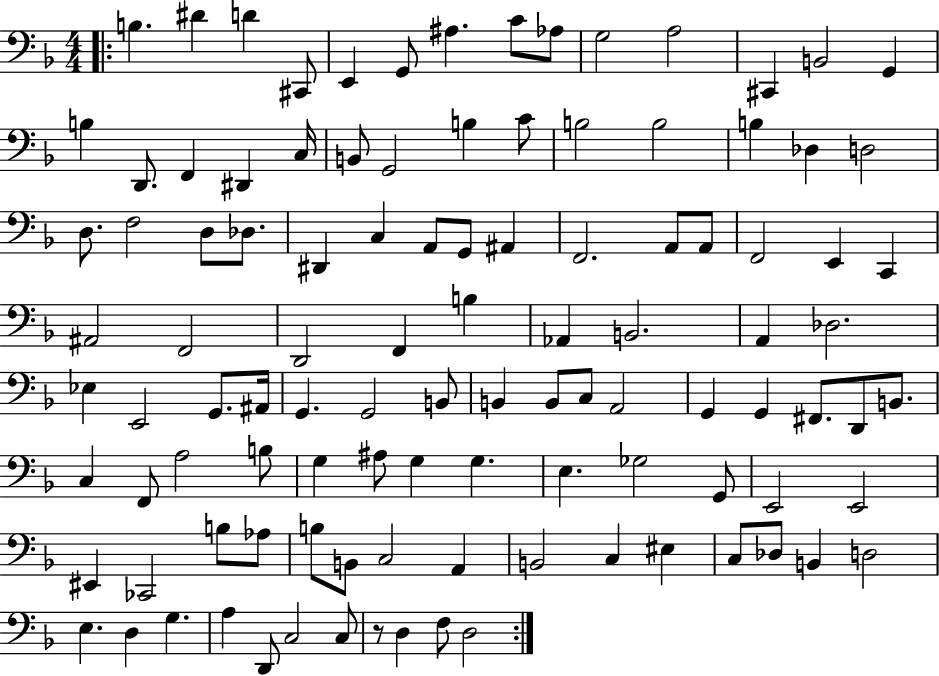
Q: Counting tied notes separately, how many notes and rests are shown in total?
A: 107